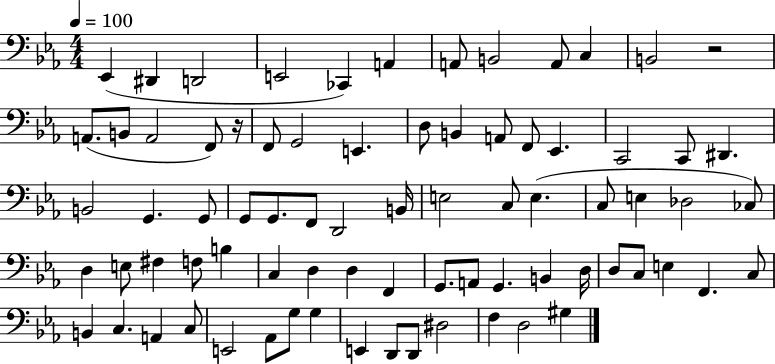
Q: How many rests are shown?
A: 2